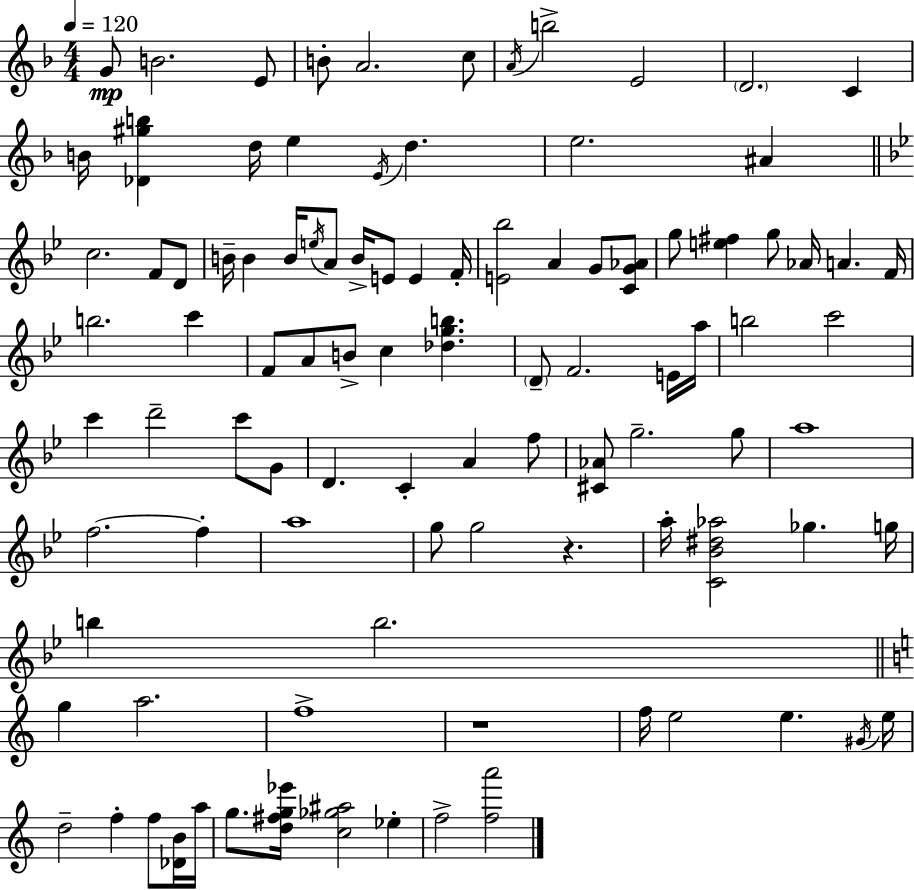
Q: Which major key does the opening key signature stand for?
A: F major